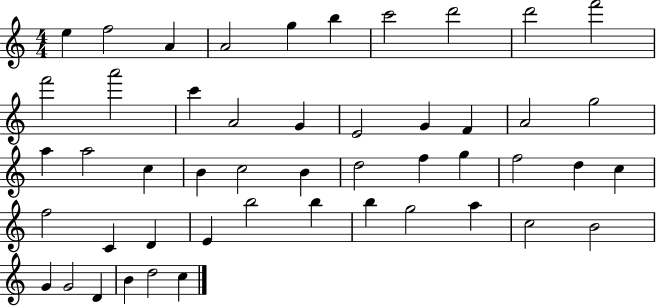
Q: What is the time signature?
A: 4/4